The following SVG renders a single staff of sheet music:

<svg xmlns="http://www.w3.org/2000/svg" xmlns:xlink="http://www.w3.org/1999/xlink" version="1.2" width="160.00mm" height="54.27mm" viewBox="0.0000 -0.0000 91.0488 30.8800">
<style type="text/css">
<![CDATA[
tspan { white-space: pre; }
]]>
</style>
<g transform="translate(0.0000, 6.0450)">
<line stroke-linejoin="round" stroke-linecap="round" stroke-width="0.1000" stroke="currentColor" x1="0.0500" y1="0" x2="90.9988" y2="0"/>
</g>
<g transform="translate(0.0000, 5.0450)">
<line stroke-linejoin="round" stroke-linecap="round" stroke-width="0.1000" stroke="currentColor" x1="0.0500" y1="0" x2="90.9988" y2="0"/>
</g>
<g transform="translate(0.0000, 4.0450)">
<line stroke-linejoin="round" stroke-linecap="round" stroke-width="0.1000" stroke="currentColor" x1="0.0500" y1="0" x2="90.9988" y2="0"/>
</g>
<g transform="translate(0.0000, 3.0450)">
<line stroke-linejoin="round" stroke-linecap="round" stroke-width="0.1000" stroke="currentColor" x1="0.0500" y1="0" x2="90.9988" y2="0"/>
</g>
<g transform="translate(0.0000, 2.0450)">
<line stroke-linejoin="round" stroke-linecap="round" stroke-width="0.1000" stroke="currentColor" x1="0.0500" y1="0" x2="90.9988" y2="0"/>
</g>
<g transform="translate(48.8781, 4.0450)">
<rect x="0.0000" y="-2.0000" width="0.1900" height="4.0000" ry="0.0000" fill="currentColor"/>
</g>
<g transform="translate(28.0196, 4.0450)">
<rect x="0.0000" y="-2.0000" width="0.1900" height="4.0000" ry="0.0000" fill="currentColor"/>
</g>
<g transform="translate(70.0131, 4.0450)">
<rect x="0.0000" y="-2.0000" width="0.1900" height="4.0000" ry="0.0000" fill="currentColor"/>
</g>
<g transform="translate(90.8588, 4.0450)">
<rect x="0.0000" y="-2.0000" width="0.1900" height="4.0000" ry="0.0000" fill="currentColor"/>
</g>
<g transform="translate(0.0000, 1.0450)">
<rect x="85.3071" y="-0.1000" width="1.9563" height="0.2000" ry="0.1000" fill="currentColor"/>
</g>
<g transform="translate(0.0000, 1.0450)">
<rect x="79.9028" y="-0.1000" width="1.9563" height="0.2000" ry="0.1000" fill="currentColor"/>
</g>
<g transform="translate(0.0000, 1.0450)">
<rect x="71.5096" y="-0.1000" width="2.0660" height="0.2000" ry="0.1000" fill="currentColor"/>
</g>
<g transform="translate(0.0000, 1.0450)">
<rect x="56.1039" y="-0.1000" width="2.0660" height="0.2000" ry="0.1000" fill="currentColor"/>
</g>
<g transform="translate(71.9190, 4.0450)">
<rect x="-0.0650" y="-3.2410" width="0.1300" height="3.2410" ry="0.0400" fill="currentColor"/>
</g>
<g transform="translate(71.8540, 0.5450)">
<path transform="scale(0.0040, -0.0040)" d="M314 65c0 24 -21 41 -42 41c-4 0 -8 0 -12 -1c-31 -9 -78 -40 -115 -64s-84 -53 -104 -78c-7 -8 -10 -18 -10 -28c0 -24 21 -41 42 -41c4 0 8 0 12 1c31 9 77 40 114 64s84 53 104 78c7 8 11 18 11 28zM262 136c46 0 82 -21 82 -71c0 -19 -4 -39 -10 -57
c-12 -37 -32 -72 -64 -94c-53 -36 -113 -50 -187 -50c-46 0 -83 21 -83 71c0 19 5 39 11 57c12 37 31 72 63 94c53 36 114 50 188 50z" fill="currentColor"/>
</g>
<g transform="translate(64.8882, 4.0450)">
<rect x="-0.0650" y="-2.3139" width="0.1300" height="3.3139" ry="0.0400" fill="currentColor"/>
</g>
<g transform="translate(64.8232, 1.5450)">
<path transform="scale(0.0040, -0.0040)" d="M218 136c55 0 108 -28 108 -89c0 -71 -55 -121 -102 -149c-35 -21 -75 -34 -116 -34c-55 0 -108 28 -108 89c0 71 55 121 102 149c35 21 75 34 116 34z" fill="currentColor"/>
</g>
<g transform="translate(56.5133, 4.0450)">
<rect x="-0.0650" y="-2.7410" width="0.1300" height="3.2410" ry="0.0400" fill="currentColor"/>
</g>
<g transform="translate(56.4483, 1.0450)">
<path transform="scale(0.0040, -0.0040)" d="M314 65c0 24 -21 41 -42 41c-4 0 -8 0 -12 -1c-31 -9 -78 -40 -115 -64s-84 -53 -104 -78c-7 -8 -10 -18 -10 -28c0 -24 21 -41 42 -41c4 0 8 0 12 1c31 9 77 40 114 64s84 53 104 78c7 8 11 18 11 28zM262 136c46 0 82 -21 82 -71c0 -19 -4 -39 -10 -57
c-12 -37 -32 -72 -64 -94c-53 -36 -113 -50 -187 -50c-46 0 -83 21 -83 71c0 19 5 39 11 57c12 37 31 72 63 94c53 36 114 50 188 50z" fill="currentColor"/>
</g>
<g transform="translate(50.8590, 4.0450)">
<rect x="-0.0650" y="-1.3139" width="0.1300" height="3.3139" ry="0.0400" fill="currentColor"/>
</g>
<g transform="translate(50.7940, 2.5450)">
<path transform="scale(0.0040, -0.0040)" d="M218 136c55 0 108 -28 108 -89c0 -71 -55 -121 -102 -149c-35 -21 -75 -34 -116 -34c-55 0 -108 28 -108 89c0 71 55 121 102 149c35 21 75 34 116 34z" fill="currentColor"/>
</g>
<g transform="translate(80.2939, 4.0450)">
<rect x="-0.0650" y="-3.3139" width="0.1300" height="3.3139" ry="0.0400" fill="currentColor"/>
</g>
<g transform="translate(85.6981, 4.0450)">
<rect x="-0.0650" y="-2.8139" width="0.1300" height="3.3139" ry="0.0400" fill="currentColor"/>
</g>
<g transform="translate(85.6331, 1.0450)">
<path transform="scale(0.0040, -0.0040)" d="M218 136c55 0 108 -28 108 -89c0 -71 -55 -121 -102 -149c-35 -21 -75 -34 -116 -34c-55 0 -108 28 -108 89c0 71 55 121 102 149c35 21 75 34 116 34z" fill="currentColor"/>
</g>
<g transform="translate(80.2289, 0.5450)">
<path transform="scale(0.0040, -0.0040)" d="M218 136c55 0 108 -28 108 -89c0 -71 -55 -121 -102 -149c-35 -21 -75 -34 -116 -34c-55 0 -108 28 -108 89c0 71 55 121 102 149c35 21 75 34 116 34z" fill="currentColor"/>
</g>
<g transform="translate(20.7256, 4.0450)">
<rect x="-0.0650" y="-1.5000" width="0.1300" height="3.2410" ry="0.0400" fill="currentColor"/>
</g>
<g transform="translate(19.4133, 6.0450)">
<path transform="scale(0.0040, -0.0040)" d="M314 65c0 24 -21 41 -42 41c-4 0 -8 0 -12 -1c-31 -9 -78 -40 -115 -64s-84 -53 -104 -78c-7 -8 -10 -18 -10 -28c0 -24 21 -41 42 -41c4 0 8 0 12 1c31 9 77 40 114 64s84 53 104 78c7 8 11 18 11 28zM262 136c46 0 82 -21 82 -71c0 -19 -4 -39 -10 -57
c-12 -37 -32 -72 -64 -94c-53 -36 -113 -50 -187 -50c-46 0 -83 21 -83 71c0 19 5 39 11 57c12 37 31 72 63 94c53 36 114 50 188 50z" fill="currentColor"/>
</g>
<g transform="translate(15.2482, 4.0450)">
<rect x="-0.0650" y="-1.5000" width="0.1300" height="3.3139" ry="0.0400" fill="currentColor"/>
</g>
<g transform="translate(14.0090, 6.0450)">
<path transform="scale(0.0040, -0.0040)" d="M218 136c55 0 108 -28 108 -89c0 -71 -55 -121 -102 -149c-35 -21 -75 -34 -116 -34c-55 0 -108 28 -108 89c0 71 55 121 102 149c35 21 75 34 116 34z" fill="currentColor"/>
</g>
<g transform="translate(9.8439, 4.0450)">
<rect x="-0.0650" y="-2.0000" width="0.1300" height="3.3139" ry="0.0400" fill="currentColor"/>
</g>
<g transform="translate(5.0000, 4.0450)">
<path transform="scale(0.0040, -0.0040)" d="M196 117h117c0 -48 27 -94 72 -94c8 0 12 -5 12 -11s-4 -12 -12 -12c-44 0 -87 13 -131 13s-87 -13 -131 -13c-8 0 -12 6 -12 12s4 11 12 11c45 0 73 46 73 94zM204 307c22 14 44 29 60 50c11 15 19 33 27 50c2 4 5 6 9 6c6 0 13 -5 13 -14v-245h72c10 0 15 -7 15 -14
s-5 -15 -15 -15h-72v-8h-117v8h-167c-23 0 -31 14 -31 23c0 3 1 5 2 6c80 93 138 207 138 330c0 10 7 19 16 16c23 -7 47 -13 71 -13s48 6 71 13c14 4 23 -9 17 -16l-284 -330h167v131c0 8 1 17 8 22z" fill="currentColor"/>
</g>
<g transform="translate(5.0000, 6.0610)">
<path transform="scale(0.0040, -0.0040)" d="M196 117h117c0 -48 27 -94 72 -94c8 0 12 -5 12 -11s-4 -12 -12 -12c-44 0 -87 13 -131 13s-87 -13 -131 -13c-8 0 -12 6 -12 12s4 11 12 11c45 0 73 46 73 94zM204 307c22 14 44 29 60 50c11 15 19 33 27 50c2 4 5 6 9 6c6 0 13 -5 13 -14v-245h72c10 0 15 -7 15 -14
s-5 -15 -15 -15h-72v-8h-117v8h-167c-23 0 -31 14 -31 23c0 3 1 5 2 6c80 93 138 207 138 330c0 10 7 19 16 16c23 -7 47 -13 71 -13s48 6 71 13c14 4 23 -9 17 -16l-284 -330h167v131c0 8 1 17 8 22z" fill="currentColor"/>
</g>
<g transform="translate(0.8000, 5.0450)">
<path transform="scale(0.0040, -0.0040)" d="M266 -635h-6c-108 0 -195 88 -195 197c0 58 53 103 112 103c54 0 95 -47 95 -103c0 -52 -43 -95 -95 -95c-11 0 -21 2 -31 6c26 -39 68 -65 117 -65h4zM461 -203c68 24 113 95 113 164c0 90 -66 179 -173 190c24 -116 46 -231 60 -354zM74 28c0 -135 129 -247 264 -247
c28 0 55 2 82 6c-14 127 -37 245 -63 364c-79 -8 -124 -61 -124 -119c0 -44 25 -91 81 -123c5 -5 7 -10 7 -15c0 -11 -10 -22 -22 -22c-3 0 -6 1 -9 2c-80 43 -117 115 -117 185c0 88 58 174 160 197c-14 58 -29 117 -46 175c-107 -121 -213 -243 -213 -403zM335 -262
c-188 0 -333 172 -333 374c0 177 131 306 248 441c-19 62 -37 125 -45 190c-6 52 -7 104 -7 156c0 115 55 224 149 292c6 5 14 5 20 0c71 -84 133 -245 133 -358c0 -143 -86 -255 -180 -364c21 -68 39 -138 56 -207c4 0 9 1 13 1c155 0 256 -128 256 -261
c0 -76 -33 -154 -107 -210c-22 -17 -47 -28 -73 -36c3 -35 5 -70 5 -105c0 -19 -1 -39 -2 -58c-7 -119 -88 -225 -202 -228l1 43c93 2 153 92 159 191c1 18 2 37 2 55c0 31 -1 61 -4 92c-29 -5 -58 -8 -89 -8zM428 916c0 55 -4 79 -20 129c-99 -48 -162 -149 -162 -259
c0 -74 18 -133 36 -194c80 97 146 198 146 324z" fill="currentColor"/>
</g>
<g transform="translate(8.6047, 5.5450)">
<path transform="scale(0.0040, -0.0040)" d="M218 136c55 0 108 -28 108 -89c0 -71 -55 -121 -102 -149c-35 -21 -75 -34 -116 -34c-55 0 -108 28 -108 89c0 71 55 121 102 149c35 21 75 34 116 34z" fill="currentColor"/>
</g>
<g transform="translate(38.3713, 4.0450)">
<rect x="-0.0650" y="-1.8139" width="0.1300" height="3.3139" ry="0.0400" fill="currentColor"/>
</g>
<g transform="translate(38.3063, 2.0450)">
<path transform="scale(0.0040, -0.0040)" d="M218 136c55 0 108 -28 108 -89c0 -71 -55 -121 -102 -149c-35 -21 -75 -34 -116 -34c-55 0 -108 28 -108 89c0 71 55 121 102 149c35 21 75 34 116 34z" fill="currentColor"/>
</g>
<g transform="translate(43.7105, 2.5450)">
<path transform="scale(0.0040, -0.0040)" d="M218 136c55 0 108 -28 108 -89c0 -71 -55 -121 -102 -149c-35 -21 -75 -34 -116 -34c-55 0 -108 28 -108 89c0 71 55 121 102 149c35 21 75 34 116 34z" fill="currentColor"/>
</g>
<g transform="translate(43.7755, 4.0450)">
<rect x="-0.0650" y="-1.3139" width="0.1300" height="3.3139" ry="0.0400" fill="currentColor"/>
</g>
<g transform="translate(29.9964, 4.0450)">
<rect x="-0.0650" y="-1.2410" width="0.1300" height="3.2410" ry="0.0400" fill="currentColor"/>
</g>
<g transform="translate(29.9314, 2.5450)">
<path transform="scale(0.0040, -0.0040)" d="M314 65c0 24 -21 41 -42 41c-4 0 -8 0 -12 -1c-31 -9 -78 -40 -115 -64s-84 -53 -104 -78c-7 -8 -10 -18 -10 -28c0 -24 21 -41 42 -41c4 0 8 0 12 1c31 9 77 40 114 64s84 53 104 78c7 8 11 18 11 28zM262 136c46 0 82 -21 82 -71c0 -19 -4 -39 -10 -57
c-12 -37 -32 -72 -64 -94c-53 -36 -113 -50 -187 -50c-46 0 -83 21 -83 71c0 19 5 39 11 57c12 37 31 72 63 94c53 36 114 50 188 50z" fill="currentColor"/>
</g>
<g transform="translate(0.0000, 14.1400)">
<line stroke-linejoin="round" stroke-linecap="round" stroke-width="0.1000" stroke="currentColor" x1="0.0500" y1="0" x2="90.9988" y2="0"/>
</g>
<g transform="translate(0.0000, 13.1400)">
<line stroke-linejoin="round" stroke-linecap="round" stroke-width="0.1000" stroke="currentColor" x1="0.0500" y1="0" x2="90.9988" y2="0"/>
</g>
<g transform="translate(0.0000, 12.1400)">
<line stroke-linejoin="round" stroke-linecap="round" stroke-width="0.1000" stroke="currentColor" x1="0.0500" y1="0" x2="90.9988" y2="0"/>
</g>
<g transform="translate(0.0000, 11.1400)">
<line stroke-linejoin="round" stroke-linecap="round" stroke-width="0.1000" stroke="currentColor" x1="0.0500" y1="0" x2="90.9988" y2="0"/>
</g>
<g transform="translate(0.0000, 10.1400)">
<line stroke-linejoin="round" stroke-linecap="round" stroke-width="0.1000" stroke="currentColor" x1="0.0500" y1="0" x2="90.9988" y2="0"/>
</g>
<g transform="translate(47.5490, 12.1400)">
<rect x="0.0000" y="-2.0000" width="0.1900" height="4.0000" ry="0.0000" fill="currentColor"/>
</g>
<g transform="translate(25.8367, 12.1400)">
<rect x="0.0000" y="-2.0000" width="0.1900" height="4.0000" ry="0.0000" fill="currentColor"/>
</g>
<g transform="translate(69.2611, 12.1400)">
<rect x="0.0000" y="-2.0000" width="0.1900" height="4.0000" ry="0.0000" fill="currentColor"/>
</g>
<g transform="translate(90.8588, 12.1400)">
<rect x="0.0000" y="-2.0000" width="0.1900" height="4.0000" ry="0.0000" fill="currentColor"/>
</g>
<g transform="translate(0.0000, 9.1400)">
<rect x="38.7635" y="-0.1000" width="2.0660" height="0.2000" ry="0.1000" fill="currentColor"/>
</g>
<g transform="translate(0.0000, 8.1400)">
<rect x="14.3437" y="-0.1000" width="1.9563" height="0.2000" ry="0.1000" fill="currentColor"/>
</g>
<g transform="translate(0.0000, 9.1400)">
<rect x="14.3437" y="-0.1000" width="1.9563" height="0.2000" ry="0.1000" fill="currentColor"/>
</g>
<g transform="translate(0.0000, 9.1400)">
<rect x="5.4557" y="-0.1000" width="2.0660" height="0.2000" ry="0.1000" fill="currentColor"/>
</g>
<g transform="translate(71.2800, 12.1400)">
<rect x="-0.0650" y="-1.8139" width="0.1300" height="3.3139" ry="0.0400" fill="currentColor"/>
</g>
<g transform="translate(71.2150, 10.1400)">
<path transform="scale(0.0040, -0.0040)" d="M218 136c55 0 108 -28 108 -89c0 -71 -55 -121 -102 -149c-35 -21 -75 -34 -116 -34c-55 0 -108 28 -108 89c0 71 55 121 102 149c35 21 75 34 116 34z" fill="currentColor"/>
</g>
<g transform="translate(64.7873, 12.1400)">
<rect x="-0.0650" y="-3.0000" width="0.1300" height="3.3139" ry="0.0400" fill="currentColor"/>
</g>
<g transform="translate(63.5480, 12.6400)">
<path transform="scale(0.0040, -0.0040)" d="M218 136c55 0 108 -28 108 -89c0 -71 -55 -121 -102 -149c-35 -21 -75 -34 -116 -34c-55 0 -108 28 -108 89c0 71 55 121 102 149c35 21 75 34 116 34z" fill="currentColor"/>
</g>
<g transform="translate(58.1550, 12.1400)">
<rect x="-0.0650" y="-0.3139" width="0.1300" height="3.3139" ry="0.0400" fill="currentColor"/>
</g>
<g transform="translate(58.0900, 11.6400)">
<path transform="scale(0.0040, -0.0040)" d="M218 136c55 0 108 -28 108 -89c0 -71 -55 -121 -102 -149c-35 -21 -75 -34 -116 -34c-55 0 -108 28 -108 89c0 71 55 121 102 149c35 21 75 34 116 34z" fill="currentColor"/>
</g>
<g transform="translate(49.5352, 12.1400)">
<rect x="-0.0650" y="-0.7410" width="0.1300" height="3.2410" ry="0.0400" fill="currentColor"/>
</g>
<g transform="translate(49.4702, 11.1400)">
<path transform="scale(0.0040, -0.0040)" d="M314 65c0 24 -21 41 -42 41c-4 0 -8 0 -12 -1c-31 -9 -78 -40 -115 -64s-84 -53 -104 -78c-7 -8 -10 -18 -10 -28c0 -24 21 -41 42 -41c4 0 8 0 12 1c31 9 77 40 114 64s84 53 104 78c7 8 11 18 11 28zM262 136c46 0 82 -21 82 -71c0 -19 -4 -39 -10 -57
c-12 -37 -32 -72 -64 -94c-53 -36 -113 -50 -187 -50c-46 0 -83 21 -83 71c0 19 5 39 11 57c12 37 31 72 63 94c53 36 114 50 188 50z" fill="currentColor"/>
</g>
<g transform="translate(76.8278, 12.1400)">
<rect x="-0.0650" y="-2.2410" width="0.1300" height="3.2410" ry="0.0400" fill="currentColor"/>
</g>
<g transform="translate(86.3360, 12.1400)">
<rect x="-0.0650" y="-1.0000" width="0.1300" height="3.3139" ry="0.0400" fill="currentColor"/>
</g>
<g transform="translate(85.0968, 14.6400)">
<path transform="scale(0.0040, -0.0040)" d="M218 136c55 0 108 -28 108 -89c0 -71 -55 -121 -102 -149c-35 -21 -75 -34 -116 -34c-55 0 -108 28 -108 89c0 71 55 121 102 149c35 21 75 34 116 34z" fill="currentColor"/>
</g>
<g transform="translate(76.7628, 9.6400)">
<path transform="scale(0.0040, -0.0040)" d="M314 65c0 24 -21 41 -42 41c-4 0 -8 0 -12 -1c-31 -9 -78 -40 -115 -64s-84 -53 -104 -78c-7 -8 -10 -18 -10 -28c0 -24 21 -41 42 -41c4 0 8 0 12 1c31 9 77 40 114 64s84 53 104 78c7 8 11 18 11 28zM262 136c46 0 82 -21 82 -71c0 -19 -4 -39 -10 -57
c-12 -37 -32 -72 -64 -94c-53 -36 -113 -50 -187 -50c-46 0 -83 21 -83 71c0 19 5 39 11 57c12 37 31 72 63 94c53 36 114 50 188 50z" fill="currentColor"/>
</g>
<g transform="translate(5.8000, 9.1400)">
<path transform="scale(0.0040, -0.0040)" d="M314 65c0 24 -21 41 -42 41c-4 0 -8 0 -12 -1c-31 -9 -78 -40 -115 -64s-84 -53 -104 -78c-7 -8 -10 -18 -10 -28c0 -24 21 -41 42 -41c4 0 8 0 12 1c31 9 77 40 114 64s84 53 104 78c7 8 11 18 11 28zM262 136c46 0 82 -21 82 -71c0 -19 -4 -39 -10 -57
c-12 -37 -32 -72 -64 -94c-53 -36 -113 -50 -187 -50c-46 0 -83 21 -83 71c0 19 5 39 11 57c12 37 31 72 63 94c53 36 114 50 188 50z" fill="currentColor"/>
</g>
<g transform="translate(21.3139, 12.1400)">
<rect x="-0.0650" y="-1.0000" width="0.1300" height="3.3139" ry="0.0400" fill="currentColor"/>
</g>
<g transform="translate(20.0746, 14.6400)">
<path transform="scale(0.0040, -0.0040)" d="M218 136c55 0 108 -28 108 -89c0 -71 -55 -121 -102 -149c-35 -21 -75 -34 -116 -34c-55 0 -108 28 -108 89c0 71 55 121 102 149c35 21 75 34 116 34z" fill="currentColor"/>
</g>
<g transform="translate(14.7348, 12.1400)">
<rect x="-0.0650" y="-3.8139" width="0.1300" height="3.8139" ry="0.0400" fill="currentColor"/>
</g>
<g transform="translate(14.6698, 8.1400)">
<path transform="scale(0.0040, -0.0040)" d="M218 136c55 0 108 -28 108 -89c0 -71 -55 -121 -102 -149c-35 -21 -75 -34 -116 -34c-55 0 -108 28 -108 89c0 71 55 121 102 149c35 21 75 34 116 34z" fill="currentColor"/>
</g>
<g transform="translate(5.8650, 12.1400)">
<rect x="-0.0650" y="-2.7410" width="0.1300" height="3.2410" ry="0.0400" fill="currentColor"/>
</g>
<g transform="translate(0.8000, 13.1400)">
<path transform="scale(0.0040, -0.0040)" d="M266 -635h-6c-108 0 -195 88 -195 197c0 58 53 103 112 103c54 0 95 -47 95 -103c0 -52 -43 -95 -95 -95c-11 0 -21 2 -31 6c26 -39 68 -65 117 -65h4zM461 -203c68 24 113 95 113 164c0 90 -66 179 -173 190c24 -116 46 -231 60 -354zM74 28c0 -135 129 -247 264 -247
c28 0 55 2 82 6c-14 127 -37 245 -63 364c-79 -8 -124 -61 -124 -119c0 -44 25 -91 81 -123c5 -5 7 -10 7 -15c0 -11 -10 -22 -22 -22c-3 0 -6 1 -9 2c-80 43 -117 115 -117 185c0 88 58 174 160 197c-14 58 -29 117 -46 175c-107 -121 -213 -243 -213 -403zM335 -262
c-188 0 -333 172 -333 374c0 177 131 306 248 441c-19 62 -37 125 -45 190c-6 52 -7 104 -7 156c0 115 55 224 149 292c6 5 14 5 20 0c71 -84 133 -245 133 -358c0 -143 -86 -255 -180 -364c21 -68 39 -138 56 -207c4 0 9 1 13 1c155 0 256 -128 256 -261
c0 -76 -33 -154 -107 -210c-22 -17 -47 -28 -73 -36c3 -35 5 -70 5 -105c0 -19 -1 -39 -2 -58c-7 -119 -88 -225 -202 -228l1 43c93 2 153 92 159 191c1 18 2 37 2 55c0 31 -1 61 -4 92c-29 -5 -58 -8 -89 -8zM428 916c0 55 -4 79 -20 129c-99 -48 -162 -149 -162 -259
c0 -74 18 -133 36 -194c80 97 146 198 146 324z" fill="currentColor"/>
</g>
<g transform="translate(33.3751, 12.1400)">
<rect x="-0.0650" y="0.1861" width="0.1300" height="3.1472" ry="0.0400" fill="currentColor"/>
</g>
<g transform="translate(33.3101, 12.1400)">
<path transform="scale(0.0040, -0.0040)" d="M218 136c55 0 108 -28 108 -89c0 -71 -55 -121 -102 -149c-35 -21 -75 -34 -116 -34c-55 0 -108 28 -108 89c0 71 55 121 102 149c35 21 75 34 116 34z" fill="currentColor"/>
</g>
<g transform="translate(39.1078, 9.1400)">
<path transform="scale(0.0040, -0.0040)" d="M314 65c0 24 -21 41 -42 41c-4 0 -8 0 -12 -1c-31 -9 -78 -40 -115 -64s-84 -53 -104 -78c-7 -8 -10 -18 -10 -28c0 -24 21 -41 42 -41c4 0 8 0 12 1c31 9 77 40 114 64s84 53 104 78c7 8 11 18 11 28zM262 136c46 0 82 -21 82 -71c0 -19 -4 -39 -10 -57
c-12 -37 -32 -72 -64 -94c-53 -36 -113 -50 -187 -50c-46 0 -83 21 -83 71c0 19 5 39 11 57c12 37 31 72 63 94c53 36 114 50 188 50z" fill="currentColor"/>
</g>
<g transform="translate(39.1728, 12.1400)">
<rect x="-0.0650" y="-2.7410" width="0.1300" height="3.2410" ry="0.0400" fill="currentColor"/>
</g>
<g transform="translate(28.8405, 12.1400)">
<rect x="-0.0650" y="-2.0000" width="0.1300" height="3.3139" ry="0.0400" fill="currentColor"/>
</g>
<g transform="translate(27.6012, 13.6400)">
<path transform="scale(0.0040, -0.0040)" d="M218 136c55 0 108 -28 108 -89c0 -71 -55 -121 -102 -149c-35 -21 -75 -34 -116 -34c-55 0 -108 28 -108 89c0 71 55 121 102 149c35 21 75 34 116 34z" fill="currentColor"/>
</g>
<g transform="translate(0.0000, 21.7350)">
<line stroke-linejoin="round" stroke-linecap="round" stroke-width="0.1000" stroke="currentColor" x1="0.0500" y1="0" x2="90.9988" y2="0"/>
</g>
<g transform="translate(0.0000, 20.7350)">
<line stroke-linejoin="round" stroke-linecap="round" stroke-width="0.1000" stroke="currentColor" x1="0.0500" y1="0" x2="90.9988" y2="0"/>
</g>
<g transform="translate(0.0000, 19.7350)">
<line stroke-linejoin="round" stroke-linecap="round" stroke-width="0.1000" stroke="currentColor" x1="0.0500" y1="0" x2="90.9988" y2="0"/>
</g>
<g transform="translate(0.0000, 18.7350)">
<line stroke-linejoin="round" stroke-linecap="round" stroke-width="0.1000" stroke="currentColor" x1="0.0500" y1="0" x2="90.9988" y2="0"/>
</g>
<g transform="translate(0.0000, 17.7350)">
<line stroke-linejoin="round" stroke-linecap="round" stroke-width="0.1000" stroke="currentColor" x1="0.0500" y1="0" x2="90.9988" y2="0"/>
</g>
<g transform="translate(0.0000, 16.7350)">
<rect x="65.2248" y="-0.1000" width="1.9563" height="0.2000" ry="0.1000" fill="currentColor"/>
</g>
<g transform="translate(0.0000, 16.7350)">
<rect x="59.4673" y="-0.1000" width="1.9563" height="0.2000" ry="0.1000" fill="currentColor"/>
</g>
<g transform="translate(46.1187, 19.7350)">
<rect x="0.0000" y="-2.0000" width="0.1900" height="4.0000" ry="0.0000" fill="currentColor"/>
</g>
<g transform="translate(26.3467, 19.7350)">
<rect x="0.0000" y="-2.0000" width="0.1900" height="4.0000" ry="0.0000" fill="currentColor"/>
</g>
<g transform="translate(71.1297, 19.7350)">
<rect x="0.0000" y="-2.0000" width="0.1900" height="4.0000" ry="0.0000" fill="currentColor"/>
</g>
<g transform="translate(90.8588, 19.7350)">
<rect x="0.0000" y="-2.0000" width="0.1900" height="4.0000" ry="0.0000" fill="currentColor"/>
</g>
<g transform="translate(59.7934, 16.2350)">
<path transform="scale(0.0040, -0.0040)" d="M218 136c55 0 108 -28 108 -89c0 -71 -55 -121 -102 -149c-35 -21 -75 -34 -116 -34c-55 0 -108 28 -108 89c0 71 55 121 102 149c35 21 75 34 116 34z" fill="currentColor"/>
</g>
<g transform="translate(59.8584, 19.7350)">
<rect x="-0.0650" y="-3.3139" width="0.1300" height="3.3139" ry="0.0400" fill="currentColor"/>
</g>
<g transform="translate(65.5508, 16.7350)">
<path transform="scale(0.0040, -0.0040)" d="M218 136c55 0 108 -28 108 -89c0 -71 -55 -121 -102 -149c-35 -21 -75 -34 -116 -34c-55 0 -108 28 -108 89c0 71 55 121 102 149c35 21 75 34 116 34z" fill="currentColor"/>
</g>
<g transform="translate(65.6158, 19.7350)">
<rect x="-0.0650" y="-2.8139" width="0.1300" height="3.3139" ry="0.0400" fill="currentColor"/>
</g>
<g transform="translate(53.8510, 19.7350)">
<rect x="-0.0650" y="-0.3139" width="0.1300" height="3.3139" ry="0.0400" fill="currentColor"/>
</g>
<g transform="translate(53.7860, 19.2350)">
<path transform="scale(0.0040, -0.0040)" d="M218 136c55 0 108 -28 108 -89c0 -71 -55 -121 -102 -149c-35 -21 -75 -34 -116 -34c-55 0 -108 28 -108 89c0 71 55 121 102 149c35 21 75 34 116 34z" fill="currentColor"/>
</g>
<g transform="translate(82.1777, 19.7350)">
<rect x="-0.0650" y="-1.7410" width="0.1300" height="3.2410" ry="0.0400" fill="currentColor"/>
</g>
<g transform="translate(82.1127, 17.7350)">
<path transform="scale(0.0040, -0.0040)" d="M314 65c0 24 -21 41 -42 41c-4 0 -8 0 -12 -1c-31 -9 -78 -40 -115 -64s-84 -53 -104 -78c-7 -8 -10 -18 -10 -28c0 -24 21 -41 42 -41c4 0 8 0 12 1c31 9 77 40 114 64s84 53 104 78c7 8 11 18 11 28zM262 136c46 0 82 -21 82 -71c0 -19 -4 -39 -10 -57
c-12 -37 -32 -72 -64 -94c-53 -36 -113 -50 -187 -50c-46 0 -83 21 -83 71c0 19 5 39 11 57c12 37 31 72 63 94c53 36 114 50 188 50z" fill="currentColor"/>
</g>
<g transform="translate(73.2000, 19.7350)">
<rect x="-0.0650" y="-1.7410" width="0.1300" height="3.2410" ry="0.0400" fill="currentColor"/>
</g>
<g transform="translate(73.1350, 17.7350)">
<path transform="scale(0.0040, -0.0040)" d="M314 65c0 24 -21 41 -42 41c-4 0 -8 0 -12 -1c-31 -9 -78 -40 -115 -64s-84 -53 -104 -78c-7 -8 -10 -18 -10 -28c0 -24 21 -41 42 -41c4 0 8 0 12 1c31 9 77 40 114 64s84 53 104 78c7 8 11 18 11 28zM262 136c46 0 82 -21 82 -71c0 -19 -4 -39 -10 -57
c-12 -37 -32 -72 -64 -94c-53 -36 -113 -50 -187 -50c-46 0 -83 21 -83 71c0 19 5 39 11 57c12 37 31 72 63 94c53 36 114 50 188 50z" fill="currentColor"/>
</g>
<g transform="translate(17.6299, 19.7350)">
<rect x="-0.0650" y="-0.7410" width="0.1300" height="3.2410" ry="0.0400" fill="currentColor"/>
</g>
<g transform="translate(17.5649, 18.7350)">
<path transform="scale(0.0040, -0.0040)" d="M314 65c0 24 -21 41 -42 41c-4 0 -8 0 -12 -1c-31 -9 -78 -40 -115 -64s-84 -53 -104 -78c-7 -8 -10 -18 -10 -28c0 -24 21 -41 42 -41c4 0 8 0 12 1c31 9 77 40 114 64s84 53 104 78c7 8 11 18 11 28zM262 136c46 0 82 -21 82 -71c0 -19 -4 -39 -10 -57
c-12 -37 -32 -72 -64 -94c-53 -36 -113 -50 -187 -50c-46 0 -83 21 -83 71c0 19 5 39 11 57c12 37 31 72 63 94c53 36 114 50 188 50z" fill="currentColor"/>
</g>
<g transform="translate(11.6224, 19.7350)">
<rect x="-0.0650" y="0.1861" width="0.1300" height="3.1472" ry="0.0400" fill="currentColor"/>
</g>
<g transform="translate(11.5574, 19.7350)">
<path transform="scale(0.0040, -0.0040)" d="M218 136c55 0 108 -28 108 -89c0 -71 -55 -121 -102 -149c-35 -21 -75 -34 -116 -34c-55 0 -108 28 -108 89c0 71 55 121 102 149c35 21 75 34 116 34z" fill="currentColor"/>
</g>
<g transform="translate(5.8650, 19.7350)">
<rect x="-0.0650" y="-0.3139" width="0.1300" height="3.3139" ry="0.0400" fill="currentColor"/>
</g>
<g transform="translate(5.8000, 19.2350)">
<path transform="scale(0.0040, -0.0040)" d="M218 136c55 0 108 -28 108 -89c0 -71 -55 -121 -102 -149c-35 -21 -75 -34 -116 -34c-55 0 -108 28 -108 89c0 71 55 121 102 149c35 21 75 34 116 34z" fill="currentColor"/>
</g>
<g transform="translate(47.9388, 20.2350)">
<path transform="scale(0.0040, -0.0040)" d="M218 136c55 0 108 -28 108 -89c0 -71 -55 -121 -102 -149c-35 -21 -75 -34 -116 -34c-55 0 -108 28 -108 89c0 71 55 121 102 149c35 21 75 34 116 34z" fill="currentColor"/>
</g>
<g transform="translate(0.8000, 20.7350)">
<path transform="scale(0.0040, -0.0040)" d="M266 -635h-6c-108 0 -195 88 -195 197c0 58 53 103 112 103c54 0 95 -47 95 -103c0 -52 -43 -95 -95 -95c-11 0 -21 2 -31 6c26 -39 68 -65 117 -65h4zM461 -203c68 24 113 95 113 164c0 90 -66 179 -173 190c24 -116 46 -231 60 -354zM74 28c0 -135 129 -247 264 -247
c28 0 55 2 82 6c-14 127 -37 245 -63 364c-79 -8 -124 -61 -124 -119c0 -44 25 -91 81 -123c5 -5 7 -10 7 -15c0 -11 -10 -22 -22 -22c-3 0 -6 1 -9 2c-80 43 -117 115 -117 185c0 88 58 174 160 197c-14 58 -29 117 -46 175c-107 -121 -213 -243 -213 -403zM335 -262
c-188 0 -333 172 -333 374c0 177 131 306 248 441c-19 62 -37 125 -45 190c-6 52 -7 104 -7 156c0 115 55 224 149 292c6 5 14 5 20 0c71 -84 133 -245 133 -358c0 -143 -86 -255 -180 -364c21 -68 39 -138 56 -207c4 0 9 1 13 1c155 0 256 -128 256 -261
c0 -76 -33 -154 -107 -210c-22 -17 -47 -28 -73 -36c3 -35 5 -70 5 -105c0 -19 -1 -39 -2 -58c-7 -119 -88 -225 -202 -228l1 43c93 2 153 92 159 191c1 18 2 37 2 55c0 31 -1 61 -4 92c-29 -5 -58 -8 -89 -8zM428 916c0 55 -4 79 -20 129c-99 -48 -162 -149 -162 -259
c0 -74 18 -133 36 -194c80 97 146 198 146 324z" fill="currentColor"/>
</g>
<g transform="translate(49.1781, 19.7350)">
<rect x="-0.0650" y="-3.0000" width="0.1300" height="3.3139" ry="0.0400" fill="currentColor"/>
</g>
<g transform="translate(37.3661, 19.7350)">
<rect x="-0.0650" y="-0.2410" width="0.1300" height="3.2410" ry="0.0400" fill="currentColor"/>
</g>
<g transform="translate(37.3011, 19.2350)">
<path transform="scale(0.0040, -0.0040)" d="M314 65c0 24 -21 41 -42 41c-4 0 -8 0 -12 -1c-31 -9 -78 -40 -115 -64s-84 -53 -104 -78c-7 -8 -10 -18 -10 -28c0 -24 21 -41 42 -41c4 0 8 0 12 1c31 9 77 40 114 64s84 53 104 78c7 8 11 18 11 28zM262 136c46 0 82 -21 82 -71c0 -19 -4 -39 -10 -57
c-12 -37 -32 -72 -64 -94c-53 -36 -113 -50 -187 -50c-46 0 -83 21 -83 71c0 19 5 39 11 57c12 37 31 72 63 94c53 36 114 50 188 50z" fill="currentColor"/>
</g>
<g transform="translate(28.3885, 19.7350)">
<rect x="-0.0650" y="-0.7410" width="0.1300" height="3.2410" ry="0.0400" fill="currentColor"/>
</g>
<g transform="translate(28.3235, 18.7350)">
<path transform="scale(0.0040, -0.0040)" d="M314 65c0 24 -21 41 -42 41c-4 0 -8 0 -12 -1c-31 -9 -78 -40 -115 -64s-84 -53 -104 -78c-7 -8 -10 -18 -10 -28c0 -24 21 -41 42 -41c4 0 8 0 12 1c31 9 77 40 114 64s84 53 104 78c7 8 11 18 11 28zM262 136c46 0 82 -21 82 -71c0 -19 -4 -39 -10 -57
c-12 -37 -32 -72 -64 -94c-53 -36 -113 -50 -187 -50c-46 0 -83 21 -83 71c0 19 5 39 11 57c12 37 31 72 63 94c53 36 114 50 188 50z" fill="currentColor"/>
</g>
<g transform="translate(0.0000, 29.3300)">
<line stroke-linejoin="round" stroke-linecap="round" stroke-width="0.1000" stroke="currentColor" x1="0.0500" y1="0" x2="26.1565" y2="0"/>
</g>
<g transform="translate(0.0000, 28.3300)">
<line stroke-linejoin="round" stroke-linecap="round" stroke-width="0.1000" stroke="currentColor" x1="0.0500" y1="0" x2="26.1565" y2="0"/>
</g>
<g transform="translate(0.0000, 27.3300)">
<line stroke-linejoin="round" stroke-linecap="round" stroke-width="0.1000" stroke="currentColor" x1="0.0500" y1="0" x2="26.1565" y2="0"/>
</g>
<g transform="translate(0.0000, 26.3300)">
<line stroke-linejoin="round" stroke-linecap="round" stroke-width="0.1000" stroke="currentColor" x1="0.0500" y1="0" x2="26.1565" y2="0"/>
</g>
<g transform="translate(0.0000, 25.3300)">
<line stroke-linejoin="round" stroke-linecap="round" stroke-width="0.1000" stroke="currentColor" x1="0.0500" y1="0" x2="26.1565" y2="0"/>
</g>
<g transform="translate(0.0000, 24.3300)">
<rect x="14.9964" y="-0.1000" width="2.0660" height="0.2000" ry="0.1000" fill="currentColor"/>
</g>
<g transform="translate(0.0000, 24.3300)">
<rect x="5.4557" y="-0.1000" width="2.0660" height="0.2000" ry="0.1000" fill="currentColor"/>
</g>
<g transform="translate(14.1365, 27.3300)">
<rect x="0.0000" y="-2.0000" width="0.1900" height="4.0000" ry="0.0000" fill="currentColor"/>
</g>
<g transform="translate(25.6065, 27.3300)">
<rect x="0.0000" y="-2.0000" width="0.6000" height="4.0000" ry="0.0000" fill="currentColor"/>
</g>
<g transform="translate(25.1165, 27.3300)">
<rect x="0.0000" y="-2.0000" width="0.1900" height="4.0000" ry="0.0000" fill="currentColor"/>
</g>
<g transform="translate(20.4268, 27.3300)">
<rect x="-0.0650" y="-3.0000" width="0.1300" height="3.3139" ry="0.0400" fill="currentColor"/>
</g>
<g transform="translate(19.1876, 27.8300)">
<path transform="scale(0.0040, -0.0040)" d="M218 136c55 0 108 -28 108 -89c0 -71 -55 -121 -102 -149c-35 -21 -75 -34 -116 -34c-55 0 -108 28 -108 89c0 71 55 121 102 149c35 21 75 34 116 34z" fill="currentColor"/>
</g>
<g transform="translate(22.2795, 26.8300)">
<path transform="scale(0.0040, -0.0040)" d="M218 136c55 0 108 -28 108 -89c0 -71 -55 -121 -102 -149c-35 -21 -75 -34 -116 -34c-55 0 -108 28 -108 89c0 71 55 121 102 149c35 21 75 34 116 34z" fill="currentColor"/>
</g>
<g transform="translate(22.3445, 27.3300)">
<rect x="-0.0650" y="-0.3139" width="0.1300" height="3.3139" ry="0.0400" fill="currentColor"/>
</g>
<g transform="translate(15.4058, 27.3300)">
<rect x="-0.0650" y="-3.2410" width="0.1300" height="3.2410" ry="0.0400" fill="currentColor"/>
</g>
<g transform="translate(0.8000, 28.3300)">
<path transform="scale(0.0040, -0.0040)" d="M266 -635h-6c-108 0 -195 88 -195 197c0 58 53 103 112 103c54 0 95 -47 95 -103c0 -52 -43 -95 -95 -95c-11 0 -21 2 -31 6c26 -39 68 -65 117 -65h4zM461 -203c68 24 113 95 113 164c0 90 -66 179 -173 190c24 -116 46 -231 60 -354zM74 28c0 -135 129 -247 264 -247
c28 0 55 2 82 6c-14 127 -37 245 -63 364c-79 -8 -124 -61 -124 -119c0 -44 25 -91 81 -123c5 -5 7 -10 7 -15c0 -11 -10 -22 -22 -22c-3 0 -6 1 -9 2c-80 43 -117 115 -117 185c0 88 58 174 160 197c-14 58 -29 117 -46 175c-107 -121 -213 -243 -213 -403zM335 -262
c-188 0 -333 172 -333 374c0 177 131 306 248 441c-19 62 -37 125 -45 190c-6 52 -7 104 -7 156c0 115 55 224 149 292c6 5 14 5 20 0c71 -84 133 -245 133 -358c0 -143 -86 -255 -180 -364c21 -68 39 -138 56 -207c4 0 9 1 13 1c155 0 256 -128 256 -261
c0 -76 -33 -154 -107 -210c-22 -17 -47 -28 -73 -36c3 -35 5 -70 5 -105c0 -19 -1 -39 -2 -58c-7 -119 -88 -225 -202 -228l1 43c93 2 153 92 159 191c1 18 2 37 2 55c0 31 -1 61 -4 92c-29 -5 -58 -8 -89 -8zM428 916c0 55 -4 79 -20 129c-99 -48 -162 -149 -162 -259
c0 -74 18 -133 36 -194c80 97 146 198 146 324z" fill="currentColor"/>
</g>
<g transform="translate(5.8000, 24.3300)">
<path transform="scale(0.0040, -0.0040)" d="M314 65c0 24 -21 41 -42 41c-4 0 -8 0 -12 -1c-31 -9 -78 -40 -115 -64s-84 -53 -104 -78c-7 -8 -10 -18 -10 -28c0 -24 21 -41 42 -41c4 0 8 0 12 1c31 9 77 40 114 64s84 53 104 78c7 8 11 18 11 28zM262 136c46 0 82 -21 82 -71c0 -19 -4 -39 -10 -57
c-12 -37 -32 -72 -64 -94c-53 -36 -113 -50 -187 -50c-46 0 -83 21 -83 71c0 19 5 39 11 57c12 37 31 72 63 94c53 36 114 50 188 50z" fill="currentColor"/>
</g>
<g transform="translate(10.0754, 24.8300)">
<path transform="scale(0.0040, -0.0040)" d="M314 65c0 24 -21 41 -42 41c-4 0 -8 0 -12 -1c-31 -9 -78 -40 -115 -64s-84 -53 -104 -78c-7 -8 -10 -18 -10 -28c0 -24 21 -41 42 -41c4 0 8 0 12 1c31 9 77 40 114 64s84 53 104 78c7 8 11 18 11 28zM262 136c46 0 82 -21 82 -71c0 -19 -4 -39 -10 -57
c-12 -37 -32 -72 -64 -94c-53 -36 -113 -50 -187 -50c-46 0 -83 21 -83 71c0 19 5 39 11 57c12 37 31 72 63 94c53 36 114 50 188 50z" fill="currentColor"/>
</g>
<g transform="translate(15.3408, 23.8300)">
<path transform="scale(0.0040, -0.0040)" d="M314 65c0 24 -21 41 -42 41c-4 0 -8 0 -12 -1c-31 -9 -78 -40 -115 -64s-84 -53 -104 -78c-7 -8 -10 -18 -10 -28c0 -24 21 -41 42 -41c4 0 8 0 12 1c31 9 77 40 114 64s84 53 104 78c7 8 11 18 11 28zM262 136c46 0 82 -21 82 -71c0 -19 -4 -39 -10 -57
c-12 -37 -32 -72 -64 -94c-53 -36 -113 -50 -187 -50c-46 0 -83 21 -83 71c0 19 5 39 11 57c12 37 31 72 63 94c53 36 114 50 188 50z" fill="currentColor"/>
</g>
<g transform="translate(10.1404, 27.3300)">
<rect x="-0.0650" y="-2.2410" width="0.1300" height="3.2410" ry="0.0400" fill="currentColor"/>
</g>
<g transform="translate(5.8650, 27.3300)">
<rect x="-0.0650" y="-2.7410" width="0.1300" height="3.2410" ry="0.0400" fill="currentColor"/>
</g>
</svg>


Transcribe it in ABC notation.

X:1
T:
M:4/4
L:1/8
K:C
F2 E2 E4 | e4 f2 e2 | e2 a4 g2 | b4 b2 a2 |
a4 c'2 D2 | F2 B2 a4 | d4 c2 A2 | f2 g4 D2 |
c2 B2 d4 | d4 c4 | A2 c2 b2 a2 | f4 f4 |
a4 g4 | b4 A2 c2 |]